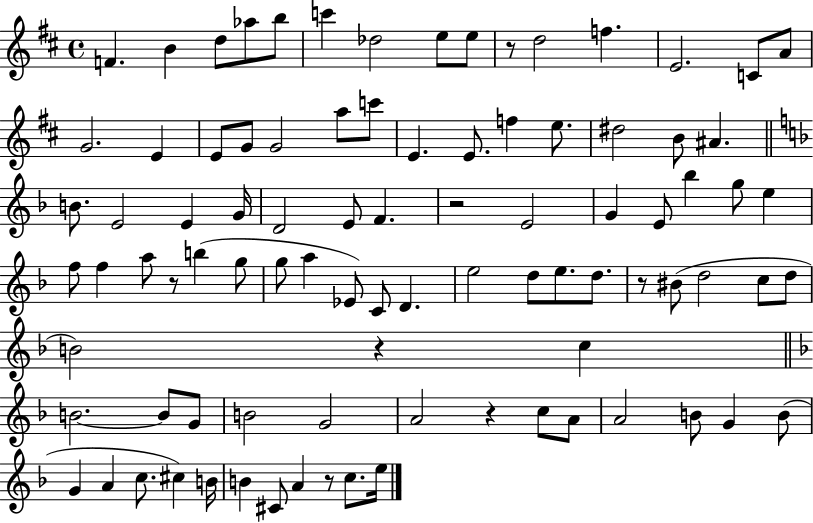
F4/q. B4/q D5/e Ab5/e B5/e C6/q Db5/h E5/e E5/e R/e D5/h F5/q. E4/h. C4/e A4/e G4/h. E4/q E4/e G4/e G4/h A5/e C6/e E4/q. E4/e. F5/q E5/e. D#5/h B4/e A#4/q. B4/e. E4/h E4/q G4/s D4/h E4/e F4/q. R/h E4/h G4/q E4/e Bb5/q G5/e E5/q F5/e F5/q A5/e R/e B5/q G5/e G5/e A5/q Eb4/e C4/e D4/q. E5/h D5/e E5/e. D5/e. R/e B#4/e D5/h C5/e D5/e B4/h R/q C5/q B4/h. B4/e G4/e B4/h G4/h A4/h R/q C5/e A4/e A4/h B4/e G4/q B4/e G4/q A4/q C5/e. C#5/q B4/s B4/q C#4/e A4/q R/e C5/e. E5/s